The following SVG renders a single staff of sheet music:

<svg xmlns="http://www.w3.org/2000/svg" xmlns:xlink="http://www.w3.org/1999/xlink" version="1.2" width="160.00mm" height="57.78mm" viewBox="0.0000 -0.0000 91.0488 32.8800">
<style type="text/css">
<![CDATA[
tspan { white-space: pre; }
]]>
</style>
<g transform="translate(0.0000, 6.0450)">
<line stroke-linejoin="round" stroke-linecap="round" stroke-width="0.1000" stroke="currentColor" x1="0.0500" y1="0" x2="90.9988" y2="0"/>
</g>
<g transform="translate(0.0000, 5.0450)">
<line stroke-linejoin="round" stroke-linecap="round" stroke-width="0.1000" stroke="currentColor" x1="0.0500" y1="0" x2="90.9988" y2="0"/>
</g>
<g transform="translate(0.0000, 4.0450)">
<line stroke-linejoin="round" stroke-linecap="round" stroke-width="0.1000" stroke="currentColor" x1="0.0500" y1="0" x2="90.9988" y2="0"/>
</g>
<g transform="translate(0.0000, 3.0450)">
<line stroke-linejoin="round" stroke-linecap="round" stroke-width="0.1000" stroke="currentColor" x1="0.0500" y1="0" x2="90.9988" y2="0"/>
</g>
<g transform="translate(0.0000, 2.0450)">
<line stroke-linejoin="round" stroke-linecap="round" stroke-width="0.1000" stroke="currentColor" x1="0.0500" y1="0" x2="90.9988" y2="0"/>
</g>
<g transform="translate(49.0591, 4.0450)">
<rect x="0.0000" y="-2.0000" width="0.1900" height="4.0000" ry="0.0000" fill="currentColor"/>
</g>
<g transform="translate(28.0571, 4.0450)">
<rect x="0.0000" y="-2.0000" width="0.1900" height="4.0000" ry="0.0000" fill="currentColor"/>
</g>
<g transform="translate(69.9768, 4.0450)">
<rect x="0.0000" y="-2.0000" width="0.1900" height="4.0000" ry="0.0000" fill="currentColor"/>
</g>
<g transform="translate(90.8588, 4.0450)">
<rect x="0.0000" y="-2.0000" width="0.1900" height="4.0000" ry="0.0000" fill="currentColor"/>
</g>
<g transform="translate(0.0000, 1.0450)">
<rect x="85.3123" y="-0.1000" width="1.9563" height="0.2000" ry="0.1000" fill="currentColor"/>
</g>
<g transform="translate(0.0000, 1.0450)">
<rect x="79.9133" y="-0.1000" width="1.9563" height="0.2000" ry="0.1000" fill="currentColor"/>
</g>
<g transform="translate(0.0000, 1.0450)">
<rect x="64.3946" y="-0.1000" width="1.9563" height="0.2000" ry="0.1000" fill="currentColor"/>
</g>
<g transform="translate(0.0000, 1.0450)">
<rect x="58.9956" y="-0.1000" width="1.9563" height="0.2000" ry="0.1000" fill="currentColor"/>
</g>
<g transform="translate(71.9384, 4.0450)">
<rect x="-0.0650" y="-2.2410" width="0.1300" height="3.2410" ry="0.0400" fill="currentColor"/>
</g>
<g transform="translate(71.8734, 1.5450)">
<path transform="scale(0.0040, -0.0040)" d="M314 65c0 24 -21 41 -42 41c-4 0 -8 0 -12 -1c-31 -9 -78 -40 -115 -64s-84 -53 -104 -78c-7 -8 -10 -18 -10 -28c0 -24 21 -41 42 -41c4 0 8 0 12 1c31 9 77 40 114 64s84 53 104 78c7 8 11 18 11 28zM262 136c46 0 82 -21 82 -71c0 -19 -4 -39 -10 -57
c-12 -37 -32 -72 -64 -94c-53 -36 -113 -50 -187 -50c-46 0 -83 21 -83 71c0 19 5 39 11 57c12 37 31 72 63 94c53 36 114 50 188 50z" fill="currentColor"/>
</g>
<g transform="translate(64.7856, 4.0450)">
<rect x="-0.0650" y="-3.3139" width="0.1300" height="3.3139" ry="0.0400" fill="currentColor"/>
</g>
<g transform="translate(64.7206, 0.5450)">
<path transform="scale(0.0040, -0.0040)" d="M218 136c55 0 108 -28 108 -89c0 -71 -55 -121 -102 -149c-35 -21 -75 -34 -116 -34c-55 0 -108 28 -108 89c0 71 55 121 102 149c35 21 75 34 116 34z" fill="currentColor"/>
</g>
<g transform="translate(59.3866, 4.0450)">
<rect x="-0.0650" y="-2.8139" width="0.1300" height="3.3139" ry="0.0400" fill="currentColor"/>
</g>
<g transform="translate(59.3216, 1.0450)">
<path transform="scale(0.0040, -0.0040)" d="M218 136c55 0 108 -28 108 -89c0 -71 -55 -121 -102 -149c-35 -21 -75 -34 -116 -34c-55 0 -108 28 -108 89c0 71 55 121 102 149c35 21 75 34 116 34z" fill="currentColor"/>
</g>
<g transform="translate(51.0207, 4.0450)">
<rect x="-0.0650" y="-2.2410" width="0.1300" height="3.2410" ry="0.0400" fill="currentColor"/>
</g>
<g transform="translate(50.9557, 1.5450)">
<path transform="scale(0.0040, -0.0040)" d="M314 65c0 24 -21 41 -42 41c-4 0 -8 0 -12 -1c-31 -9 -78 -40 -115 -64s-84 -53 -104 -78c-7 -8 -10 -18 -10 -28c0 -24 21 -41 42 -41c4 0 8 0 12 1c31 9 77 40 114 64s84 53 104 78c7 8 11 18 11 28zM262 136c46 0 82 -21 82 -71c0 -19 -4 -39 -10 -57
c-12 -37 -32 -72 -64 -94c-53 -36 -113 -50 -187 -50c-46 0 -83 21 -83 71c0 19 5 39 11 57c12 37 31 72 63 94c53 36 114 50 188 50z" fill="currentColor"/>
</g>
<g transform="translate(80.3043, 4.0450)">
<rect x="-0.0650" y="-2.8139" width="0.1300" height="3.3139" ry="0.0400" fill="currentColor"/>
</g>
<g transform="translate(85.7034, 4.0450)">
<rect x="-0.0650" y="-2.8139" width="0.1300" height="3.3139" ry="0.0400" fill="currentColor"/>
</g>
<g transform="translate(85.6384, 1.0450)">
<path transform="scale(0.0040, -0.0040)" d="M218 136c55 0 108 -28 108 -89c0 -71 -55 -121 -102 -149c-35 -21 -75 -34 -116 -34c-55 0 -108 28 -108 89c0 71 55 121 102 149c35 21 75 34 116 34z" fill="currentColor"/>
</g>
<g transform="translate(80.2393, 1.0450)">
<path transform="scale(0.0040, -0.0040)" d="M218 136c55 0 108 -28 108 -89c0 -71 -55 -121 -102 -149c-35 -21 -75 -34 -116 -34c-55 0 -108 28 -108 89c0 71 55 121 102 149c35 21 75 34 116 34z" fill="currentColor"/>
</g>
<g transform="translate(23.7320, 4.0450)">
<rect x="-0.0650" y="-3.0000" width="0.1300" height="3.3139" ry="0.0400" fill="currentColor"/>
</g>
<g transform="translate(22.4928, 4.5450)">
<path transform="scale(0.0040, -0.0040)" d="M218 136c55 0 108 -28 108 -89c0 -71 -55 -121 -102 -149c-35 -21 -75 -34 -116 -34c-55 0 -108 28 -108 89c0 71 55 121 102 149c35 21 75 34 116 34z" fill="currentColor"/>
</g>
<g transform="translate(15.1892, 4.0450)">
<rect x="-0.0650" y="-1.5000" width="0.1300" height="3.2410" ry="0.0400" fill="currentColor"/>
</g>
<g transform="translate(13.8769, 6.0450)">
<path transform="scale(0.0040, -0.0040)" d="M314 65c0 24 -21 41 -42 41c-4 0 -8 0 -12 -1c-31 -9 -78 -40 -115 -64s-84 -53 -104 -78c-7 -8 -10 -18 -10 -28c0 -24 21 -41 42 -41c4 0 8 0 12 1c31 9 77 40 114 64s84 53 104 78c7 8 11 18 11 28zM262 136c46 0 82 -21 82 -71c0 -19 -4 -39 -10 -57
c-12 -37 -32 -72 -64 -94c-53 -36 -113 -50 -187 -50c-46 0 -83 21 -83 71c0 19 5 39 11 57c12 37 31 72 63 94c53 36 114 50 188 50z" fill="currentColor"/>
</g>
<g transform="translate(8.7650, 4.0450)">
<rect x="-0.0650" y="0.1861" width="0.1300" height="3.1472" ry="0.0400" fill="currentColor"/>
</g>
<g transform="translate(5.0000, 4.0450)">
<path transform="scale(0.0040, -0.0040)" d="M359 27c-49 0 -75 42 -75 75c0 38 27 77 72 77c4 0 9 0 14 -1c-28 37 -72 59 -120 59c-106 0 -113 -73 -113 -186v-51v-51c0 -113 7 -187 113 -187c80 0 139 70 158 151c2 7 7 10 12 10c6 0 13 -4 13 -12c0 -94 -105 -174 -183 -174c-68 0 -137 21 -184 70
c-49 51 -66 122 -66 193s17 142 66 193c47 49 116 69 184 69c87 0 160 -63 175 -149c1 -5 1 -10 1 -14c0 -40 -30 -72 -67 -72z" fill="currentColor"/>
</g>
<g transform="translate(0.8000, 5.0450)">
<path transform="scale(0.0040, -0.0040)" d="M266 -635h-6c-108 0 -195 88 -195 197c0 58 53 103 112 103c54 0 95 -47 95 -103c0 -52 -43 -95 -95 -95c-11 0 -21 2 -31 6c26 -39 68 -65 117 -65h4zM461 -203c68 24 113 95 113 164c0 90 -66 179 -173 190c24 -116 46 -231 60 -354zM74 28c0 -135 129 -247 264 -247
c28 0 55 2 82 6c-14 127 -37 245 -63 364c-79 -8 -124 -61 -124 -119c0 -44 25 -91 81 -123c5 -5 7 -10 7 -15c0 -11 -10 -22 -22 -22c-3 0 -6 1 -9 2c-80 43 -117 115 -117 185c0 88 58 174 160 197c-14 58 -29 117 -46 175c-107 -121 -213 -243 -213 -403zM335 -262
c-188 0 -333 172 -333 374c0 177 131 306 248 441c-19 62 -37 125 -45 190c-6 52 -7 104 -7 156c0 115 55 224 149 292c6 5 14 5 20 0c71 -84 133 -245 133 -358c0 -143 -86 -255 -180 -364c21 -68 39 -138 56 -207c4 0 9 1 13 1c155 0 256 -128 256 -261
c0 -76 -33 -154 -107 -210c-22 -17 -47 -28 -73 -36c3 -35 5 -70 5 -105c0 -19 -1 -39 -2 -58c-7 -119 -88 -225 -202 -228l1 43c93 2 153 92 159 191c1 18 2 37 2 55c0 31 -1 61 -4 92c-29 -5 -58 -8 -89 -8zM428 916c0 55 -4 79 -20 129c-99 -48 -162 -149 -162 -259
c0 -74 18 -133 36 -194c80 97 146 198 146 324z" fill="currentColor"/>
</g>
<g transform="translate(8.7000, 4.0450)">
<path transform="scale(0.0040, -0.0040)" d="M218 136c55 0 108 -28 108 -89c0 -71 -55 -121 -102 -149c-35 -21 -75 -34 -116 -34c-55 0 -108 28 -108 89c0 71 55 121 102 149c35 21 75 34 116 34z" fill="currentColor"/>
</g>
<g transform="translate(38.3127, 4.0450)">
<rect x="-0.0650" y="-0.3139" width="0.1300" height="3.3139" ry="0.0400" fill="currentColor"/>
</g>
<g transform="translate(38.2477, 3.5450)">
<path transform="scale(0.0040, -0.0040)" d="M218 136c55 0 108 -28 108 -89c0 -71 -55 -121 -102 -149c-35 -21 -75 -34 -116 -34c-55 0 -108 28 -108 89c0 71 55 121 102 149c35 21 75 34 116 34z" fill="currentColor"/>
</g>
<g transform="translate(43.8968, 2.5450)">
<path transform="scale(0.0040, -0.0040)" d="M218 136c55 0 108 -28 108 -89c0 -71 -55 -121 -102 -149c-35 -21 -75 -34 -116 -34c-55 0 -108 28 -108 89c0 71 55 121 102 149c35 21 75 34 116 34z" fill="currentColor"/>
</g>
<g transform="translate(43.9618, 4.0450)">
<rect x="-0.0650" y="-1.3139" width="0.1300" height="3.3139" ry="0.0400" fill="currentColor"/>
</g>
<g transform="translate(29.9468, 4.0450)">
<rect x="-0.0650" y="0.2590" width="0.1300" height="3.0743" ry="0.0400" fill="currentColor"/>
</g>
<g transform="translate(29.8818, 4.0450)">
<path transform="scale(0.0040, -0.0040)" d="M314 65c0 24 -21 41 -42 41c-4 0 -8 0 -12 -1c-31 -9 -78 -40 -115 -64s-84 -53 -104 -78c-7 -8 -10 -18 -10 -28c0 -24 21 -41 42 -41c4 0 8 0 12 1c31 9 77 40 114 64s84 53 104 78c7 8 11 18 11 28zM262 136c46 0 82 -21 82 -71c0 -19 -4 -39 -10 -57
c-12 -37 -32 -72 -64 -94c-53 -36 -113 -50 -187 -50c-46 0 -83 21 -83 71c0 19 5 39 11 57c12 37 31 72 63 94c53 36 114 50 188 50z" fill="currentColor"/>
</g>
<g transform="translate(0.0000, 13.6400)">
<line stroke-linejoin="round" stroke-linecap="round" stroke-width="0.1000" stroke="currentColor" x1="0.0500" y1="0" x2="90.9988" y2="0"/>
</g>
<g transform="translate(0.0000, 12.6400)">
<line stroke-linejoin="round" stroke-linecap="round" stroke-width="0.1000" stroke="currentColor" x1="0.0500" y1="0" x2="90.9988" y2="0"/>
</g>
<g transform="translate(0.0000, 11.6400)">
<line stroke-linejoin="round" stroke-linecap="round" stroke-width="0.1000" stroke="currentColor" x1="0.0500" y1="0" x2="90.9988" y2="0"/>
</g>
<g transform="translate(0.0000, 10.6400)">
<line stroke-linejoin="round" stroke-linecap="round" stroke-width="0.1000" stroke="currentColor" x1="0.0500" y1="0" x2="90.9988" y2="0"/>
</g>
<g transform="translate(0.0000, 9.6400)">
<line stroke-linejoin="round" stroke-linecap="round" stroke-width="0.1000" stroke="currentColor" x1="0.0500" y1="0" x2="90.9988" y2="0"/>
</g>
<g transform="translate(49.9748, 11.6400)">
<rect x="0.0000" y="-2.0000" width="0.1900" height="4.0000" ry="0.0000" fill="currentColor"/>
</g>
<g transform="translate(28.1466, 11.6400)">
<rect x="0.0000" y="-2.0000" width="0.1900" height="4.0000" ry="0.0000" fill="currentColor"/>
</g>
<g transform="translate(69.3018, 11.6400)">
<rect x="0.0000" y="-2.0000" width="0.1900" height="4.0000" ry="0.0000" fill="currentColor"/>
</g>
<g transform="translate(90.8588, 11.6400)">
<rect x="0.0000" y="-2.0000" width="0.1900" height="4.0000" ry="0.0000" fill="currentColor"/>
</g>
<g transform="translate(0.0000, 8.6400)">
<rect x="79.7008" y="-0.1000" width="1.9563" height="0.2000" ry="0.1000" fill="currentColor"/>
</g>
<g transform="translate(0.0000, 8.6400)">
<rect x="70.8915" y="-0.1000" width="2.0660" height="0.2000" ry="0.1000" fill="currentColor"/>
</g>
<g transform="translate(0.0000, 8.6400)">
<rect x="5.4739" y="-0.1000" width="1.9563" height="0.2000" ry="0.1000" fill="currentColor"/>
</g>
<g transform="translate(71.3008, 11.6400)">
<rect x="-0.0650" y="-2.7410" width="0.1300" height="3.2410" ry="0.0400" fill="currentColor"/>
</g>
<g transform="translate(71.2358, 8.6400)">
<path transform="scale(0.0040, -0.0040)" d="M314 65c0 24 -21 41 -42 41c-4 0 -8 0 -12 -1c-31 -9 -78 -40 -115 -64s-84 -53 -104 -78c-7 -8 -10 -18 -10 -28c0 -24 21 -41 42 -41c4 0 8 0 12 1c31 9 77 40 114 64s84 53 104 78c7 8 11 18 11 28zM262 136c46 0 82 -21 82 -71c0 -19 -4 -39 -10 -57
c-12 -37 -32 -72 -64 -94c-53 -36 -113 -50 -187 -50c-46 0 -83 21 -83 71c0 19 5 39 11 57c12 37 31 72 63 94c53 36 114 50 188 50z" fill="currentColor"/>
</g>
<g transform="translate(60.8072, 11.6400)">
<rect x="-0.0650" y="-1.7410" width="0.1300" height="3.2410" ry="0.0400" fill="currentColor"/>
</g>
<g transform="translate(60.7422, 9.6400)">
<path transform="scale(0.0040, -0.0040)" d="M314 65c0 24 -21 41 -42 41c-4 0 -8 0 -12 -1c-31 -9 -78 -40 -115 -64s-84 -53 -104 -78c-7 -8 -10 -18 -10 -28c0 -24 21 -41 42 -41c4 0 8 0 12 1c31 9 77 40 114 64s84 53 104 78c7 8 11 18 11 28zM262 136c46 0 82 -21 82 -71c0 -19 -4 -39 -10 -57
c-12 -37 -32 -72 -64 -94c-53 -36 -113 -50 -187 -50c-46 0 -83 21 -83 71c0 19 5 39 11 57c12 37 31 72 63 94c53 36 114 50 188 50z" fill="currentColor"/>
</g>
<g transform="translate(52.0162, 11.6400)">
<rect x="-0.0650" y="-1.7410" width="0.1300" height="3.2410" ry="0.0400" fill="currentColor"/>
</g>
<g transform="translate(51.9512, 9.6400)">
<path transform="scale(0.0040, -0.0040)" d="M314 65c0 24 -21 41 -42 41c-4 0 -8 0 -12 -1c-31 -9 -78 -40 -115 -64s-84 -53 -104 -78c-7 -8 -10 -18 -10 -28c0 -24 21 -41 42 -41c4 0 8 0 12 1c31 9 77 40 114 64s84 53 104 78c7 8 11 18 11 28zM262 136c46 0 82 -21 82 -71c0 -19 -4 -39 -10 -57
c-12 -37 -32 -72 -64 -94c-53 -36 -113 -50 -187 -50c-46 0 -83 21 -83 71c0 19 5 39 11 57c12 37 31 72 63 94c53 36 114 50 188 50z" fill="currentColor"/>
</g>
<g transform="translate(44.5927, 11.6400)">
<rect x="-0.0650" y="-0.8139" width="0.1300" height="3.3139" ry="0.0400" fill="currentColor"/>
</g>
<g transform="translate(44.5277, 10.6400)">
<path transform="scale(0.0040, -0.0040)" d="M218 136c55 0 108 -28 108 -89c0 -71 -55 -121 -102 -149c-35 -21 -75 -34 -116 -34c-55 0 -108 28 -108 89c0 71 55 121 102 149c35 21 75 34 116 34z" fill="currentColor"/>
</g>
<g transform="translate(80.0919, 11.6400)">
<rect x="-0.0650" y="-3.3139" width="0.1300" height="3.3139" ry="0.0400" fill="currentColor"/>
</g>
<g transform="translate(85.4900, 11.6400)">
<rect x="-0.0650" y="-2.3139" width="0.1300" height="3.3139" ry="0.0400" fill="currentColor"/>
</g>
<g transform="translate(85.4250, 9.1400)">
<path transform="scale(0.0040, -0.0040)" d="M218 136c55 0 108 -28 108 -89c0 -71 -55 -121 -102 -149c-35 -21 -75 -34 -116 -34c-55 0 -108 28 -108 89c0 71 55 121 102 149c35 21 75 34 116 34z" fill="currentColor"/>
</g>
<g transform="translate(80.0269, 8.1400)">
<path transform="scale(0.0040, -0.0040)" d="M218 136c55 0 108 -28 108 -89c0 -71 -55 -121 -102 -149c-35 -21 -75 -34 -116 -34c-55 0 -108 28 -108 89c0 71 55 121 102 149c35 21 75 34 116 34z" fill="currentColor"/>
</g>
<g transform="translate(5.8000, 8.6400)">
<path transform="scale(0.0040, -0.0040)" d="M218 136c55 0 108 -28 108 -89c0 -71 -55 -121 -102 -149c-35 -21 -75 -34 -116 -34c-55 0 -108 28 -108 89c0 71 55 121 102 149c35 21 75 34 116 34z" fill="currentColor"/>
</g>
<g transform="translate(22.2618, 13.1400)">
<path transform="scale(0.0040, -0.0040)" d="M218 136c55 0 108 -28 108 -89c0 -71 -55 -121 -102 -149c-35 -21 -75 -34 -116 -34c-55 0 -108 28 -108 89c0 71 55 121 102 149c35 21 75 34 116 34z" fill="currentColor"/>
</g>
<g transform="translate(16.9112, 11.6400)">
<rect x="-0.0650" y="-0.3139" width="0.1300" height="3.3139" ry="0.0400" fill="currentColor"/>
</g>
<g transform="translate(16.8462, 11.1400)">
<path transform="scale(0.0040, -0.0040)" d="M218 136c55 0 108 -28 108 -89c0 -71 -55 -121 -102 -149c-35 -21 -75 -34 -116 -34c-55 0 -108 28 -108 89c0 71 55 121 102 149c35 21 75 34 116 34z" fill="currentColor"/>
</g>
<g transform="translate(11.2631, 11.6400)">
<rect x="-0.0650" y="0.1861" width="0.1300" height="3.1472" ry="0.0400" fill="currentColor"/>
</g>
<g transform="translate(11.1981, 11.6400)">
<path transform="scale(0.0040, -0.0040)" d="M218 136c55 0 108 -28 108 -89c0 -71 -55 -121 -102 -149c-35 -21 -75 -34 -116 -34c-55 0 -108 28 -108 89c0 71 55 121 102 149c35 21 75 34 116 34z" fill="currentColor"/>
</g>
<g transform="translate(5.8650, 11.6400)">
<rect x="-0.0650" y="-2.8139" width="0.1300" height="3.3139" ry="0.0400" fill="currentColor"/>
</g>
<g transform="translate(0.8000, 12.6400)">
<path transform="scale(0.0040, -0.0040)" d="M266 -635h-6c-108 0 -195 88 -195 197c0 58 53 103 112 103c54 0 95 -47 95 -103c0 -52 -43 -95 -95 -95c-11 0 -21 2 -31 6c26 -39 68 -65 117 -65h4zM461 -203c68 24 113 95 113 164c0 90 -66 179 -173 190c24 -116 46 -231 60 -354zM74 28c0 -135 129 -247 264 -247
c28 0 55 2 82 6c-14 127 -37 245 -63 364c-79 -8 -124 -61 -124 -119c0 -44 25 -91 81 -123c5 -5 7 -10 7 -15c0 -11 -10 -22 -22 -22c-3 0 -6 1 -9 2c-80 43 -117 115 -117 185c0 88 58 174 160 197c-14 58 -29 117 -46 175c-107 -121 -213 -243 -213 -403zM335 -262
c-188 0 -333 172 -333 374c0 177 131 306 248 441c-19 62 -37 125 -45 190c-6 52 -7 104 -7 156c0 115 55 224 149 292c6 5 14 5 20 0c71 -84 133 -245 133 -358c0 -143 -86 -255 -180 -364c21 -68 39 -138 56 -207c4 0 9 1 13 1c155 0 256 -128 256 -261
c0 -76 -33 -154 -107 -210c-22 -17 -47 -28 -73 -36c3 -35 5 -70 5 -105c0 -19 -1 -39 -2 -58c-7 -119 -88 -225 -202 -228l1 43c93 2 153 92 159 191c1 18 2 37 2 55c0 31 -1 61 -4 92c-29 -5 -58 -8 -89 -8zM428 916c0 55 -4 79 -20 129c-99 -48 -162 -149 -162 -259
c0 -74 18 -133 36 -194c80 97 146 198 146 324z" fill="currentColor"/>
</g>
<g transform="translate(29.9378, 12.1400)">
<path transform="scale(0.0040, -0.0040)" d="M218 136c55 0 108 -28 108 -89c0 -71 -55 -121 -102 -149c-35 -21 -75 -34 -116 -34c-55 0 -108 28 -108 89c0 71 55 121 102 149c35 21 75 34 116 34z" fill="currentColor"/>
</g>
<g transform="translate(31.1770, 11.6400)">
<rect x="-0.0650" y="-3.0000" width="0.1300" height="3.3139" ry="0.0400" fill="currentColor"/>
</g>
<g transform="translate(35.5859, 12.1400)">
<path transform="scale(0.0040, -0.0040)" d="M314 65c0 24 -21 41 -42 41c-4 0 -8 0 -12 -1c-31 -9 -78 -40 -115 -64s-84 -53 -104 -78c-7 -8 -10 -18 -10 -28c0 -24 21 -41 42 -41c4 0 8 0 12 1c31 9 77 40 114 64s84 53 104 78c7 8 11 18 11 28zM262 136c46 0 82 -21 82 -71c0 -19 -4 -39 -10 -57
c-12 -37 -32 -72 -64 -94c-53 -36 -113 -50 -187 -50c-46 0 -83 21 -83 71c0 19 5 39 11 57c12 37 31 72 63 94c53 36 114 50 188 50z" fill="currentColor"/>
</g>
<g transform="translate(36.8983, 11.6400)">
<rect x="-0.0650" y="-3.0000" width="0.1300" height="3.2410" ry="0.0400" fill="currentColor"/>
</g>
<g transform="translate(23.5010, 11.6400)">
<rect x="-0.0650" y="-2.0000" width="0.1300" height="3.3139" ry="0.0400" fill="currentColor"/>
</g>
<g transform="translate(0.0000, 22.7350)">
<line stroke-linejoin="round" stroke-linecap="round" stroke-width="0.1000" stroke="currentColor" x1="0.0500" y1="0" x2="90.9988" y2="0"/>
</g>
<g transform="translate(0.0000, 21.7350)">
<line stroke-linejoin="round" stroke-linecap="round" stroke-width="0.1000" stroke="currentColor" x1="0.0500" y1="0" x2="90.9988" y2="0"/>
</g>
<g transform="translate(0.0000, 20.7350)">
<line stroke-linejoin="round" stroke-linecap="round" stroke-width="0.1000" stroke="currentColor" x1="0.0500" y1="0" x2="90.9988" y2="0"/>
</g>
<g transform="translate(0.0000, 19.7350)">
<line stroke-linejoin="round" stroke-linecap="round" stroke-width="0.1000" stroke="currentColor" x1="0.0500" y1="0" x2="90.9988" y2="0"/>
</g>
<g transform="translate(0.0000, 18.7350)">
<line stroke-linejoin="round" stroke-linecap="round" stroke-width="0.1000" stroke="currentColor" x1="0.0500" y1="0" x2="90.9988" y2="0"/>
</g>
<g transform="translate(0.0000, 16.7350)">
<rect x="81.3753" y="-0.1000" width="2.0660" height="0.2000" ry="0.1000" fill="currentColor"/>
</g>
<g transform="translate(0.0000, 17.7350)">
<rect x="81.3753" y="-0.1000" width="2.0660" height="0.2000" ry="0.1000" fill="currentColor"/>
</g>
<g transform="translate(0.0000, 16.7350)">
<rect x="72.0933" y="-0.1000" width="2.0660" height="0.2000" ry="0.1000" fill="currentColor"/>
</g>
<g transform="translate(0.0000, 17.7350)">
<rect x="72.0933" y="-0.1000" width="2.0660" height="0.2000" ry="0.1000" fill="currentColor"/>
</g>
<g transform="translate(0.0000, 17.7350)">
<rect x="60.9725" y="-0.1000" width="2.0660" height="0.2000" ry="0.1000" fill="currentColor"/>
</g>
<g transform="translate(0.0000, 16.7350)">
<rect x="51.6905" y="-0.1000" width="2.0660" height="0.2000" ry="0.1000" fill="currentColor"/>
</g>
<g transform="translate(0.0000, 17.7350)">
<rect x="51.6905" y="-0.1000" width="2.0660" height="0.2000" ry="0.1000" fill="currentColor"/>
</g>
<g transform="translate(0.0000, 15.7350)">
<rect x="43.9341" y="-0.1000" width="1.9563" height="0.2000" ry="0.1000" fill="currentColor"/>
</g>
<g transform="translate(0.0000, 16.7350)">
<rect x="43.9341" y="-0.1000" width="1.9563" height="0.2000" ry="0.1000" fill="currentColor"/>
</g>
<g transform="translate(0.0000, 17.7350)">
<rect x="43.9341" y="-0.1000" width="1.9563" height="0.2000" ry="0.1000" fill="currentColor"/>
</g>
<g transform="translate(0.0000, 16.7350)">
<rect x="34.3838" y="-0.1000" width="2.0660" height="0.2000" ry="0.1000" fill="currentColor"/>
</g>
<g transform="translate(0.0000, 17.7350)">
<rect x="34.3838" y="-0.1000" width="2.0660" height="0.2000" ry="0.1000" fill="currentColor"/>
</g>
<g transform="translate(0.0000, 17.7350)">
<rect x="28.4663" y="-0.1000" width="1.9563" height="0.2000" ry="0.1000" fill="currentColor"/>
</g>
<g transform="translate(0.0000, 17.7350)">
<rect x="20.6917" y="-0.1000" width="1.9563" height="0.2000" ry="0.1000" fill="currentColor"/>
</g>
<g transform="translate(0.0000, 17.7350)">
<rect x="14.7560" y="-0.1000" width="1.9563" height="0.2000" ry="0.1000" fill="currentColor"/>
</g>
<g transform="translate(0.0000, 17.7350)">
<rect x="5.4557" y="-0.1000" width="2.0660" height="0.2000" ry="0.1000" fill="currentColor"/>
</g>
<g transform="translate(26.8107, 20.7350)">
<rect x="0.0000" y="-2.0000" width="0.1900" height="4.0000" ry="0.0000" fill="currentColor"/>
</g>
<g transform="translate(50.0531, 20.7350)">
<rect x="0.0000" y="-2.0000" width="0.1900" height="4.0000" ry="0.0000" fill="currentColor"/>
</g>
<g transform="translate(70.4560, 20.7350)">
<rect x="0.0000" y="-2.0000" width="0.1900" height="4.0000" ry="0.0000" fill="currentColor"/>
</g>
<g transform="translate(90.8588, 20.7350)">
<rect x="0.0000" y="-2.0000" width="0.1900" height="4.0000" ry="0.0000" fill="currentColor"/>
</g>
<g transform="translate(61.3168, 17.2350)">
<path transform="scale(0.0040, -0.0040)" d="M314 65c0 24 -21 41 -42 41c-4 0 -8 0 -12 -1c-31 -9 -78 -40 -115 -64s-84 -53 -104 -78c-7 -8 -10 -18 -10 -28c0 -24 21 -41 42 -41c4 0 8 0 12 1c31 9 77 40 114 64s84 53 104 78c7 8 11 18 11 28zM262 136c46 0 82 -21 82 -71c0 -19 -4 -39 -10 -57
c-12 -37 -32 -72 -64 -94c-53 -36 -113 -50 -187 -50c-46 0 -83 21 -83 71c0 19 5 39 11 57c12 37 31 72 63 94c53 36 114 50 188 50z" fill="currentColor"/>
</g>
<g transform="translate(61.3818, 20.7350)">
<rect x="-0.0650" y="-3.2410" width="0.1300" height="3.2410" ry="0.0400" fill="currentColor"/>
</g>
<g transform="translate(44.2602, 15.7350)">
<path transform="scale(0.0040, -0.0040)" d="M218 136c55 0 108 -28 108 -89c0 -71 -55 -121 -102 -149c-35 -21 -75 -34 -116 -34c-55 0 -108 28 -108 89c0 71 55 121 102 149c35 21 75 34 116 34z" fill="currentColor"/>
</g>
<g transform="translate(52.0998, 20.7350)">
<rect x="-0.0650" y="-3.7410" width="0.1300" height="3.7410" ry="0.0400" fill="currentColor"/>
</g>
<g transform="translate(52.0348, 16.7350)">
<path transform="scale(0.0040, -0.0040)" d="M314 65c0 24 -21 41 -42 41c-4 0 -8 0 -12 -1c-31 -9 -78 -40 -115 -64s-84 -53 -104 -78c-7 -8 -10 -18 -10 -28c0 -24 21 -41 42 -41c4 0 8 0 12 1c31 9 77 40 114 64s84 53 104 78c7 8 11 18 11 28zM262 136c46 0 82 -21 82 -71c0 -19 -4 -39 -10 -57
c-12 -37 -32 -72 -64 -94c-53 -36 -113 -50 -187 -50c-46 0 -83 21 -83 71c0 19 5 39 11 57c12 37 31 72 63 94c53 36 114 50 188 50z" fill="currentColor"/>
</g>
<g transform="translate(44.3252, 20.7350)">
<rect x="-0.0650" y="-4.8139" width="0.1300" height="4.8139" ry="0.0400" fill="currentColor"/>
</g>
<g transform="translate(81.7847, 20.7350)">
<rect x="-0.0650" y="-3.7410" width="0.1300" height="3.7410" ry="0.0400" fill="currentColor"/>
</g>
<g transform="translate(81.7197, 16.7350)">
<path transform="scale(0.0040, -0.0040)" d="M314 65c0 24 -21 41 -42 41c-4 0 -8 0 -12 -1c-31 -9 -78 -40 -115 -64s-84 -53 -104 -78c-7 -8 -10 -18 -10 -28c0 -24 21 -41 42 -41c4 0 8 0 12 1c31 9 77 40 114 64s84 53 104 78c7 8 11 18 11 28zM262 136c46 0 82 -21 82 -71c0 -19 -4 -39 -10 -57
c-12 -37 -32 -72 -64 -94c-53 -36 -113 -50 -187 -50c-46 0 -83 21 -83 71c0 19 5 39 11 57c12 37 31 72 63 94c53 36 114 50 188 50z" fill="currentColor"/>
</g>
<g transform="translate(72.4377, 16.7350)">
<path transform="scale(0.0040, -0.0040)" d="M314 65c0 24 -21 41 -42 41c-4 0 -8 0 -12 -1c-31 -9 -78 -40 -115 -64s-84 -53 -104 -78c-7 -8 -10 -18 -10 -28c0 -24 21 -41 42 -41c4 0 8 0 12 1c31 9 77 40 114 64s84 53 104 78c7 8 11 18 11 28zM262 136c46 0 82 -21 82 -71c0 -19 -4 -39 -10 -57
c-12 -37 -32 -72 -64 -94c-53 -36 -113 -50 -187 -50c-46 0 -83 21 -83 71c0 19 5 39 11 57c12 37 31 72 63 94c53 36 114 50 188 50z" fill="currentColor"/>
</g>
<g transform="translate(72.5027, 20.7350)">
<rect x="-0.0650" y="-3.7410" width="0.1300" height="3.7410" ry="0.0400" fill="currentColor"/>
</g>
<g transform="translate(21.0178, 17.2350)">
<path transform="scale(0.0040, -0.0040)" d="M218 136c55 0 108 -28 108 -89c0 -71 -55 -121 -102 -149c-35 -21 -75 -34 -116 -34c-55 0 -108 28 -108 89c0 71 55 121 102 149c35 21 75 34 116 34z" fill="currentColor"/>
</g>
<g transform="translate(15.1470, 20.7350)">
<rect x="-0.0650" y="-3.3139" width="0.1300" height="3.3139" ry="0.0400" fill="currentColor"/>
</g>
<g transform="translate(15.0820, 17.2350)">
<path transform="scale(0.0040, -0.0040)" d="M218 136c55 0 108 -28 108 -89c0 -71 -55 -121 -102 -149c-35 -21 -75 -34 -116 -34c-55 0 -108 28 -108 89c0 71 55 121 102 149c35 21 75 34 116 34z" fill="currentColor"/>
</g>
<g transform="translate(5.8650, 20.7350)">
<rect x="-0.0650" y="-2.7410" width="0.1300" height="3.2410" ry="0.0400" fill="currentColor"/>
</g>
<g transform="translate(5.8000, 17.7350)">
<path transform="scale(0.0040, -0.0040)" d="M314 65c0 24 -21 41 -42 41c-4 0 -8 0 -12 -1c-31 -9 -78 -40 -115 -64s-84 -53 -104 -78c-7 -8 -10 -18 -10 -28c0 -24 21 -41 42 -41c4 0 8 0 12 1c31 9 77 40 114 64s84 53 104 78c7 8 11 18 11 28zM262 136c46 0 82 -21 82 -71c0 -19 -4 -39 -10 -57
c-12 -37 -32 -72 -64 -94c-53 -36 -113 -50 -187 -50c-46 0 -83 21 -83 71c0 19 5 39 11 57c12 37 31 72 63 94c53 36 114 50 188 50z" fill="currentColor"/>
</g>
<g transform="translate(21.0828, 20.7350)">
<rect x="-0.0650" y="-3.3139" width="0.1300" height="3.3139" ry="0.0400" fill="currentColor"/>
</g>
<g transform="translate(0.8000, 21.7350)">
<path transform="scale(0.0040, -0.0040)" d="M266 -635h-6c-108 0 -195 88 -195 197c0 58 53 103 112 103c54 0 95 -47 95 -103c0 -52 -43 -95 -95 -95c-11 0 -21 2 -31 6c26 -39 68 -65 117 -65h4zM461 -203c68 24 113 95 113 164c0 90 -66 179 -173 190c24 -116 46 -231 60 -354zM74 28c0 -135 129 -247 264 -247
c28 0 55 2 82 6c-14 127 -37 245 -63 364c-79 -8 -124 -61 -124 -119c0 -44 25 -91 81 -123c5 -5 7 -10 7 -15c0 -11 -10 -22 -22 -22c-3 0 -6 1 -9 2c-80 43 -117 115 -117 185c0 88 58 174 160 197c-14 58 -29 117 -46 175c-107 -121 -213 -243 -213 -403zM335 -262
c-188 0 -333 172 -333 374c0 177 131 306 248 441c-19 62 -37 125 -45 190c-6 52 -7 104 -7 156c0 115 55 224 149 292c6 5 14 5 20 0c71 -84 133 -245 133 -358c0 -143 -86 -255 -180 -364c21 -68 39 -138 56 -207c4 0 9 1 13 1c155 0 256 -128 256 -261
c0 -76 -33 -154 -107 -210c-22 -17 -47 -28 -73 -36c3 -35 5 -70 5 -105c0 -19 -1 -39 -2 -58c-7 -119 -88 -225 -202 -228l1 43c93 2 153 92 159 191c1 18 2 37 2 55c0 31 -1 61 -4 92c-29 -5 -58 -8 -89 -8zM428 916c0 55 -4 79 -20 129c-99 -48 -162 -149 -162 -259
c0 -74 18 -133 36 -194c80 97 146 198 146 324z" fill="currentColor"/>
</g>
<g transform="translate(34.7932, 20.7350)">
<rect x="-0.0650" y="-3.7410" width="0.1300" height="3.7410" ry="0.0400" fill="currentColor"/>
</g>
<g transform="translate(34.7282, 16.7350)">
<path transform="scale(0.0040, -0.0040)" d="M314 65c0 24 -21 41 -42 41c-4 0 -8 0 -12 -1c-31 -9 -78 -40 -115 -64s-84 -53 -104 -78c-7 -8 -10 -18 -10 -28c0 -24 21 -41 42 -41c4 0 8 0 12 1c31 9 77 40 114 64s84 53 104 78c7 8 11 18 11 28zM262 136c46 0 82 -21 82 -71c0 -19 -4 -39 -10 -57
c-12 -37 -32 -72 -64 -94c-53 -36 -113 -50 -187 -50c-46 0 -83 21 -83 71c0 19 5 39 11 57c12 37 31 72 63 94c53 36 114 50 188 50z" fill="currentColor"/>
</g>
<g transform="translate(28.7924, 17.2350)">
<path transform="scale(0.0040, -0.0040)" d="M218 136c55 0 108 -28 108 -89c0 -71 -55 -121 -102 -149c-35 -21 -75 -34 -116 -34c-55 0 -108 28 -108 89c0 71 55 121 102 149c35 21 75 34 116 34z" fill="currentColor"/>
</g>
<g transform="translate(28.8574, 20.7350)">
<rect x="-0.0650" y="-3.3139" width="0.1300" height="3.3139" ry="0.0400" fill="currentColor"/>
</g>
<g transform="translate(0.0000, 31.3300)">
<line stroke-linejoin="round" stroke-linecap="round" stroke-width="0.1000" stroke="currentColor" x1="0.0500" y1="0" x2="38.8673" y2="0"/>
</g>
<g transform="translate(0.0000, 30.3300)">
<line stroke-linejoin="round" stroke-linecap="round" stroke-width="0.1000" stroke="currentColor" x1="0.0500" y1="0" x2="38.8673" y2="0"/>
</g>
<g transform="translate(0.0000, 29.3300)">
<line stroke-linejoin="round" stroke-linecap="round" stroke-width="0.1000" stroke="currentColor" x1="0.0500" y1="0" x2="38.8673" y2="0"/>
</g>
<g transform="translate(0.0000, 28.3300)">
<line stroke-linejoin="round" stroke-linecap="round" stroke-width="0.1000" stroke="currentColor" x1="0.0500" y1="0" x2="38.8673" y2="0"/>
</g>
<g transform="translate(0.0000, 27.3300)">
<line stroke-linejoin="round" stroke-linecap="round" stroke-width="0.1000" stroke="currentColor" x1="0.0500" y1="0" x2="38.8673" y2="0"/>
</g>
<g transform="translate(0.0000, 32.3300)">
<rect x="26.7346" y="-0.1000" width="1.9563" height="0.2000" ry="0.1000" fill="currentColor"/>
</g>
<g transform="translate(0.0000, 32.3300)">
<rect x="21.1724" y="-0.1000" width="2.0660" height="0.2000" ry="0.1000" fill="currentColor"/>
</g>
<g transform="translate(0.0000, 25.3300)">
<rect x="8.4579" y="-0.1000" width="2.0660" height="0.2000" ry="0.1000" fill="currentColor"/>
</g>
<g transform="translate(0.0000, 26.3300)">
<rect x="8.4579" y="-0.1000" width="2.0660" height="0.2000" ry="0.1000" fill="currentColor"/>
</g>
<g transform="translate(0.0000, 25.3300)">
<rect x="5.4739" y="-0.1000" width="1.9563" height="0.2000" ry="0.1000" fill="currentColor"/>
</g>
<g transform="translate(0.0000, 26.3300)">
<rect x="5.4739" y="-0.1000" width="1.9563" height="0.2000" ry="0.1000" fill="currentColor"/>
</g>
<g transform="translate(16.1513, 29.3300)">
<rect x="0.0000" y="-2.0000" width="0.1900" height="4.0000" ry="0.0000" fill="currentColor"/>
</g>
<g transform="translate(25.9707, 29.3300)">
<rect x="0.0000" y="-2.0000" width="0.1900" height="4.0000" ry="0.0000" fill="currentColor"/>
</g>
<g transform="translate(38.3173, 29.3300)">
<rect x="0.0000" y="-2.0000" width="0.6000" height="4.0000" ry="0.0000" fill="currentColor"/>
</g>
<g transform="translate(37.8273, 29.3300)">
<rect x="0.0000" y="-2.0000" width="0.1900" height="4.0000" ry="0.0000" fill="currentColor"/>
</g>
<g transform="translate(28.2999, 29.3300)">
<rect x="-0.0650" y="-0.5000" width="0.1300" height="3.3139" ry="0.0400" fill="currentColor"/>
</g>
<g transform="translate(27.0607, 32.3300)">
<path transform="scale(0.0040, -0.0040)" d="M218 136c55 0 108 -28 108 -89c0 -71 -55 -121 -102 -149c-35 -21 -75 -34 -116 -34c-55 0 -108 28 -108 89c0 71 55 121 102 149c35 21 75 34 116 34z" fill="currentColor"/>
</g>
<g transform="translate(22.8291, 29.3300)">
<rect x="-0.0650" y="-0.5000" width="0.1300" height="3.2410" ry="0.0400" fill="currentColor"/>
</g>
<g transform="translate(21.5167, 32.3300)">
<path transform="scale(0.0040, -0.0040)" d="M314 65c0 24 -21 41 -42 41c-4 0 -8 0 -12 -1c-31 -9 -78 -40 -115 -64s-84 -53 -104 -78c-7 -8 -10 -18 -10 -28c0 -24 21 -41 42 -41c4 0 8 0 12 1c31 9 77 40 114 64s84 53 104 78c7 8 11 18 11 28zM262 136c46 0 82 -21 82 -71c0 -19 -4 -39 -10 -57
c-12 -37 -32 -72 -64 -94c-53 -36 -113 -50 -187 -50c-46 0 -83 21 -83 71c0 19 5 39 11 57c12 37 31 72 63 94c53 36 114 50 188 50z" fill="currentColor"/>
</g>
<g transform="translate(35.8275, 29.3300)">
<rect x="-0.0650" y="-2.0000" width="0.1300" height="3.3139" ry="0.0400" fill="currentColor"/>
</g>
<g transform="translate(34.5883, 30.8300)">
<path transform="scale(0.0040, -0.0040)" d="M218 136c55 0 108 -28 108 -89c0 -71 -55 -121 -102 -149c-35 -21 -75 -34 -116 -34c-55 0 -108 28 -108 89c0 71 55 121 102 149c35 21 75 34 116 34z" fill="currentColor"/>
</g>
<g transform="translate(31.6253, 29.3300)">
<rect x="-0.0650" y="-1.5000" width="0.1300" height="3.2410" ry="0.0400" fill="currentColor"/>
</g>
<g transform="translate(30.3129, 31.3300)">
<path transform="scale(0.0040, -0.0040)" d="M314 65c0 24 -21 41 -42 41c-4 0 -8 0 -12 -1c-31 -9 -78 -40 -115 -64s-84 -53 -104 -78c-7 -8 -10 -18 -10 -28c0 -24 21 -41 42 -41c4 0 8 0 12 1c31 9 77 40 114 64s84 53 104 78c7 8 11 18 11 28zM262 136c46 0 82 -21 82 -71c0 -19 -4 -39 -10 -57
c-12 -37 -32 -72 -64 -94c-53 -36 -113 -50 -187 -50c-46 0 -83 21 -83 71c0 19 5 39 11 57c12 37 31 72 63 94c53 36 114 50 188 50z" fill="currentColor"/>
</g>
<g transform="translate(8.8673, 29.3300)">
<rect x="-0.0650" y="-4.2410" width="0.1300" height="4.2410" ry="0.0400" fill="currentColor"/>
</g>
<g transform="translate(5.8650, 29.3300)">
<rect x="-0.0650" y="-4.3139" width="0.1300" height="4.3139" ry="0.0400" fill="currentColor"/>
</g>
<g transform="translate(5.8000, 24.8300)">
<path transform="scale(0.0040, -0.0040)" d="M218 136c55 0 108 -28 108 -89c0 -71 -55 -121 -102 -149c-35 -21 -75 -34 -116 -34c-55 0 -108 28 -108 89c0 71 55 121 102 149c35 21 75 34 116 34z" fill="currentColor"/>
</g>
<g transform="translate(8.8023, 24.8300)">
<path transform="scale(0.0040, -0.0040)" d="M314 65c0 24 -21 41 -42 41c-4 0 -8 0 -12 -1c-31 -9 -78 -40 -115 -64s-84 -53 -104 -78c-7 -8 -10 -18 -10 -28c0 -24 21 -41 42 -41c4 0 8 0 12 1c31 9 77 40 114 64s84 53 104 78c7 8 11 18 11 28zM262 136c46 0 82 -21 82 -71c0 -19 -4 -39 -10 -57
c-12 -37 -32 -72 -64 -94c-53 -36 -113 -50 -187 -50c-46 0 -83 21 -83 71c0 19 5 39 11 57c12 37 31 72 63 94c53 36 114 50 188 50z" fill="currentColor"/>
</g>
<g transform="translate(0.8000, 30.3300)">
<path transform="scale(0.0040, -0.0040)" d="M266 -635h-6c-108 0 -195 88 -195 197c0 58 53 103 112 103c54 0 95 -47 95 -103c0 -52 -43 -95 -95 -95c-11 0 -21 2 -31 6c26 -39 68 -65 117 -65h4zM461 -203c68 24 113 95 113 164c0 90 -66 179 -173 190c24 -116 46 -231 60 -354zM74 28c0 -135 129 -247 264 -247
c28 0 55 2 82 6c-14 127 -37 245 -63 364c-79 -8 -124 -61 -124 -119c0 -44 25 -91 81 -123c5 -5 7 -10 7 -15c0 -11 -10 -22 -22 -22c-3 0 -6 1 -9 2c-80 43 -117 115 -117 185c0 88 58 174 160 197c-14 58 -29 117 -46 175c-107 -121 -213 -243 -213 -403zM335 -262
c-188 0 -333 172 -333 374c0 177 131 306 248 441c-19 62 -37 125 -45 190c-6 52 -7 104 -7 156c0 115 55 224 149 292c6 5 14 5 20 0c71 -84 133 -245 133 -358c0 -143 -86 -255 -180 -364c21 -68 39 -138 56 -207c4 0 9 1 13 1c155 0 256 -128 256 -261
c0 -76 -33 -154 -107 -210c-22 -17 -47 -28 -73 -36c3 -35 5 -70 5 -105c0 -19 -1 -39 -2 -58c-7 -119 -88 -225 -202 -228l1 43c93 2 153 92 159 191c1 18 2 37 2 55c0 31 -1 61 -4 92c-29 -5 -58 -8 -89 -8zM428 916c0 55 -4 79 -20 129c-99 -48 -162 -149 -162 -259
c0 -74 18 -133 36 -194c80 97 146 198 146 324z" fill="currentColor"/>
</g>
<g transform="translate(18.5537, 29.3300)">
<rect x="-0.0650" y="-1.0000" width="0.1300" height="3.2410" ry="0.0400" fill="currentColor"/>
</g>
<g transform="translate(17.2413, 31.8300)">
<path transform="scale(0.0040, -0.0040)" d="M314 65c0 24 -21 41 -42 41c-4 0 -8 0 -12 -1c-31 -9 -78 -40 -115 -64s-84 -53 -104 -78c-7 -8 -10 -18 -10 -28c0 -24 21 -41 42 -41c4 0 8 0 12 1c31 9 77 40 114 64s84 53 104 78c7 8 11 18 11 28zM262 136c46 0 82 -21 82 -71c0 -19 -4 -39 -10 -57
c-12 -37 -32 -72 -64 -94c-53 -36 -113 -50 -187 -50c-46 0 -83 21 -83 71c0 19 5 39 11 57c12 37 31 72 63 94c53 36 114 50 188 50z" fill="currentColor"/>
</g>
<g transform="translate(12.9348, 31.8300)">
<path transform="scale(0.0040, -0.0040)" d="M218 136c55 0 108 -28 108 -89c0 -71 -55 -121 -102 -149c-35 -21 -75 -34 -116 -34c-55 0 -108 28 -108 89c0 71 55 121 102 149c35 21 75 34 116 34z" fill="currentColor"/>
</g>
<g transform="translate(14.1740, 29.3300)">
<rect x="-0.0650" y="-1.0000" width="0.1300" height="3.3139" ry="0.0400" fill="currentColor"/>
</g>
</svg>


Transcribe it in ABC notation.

X:1
T:
M:C
L:1/8
K:C
B2 E4 A2 | B4 c2 e2 | g4 a2 b2 | g4 a2 a2 |
a2 B2 c2 F2 | A2 A4 d2 | f4 f4 | a4 b2 g2 |
a4 b2 b2 | b2 c'4 e'2 | c'4 b4 | c'4 c'4 |
d'2 d'4 D2 | D4 C4 | C2 E4 F2 |]